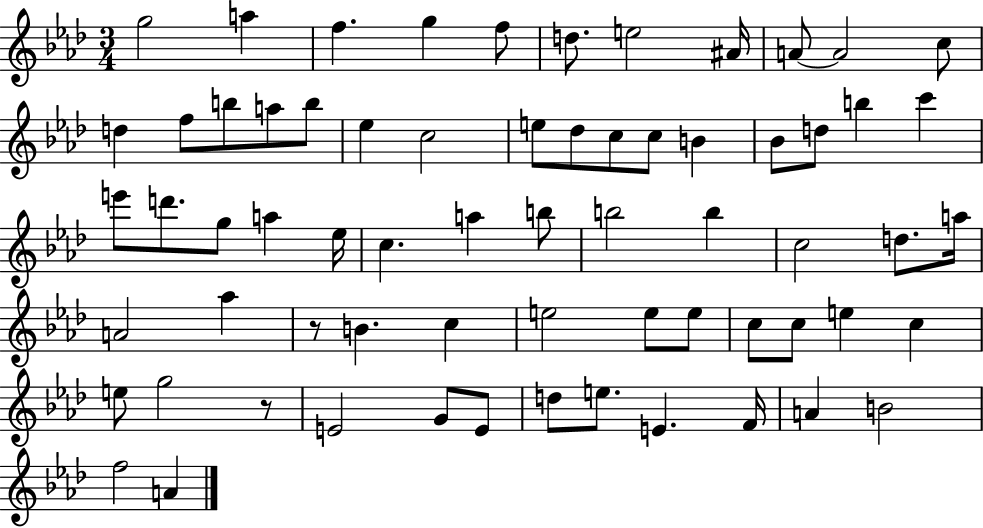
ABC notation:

X:1
T:
M:3/4
L:1/8
K:Ab
g4 =a2 | f3 g2 f | =d3/2 =e4 ^A/2 | =A- =A4 c |
=d2 f =b =a =b | e2 c4 | =e d c c =B2 | B =d =b2 c'2 |
=e' =d'3/2 g =a2 _e/2 | c3 =a2 =b | =b4 =b2 | c4 =d3/2 =a/2 |
=A4 _a2 | z =B3 c2 | =e4 =e =e | c c =e2 c2 |
=e g4 z | =E4 G =E | =d =e3/2 =E3 F/2 | =A2 =B4 |
f4 =A2 |]